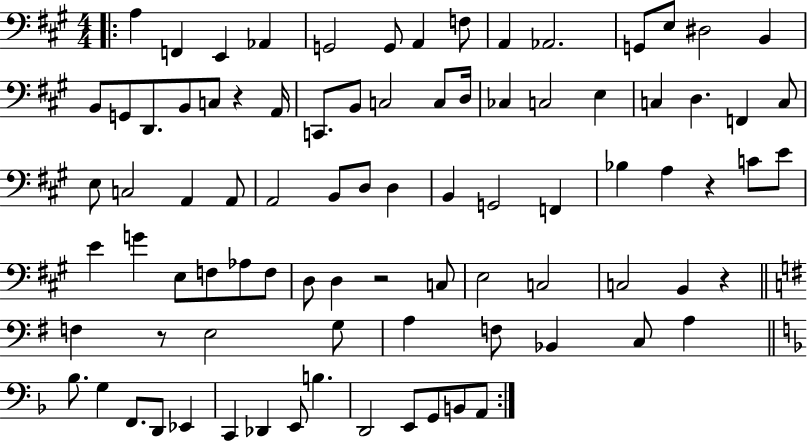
A3/q F2/q E2/q Ab2/q G2/h G2/e A2/q F3/e A2/q Ab2/h. G2/e E3/e D#3/h B2/q B2/e G2/e D2/e. B2/e C3/e R/q A2/s C2/e. B2/e C3/h C3/e D3/s Cb3/q C3/h E3/q C3/q D3/q. F2/q C3/e E3/e C3/h A2/q A2/e A2/h B2/e D3/e D3/q B2/q G2/h F2/q Bb3/q A3/q R/q C4/e E4/e E4/q G4/q E3/e F3/e Ab3/e F3/e D3/e D3/q R/h C3/e E3/h C3/h C3/h B2/q R/q F3/q R/e E3/h G3/e A3/q F3/e Bb2/q C3/e A3/q Bb3/e. G3/q F2/e. D2/e Eb2/q C2/q Db2/q E2/e B3/q. D2/h E2/e G2/e B2/e A2/e